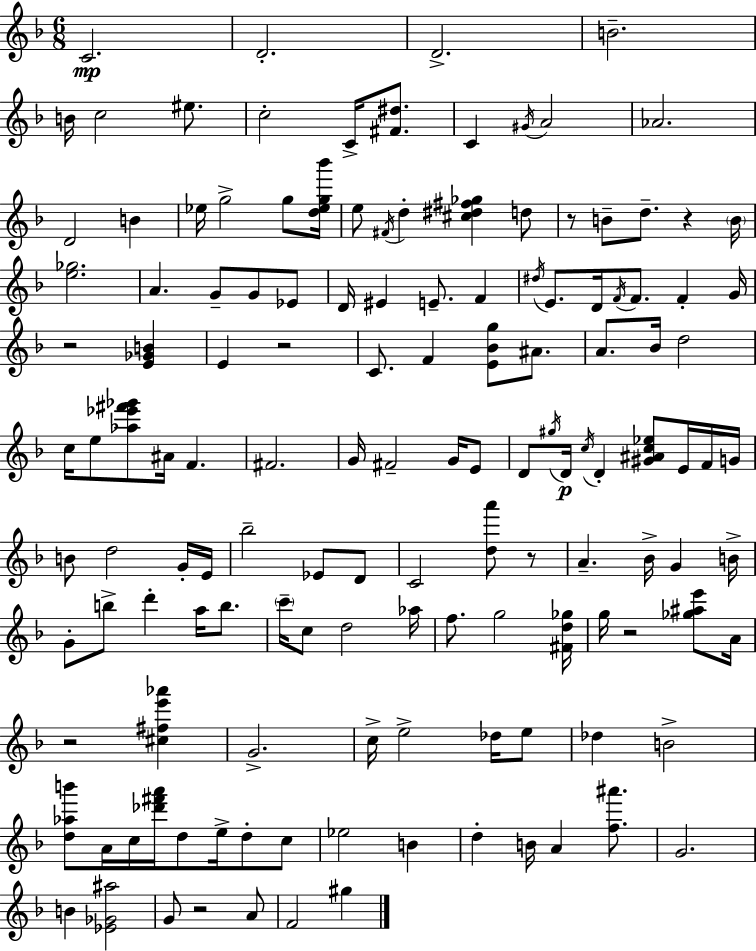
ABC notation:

X:1
T:
M:6/8
L:1/8
K:Dm
!mp!C6 | .D6 | !accent!D6 | !tenuto!=B6 |
=B/2 c4 ^e3/2 | .c4 !accent!C/2 [^F^d]3/2 | C2 {/^G/2} A4 | _A6 |
D4 =B2 | _e/2 !accent!g4 g [d_egb']/2 | e {/^F/2} .d2 [^c^d^f_g]2 =d | z !tenuto!=B !tenuto!d3/2 z2 =B/2 |
[e_g]6 | A3 !tenuto!G G _E | D/2 ^E2 !tenuto!=E3/2 F2 | {/^d/2} E3/2 =D/2 {/F/2} F3/2 .F2 G/2 |
z4 [E_G=B]2 | E2 z4 | C3/2 F2 [EBg] ^A3/2 | A3/2 B/2 d4 |
c/2 e [_a_e'^f'_g'] ^A/2 =F3 | ^F6 | G/2 !tenuto!^F4 G/2 E | D {/^g/2} !p!D/2 {/c/2} .D2 [^G^Ac_e] =E/2 F/2 =G/2 |
=B d4 .G/2 E/2 | !tenuto!b4 _E D | C4 [da'] z | !tenuto!A3 !accent!B/2 G2 !accent!=B/2 |
.G !accent!=b .d'2 a/2 =b3/2 | !tenuto!c'/2 c d4 _a/2 | f3/2 g4 [^Fd_g]/2 | g/2 z4 [_g^ae'] =A/2 |
z4 [^c^fe'_a']2 | !accent!G6 | !accent!c/2 !accent!e4 _d/2 e | _d2 !accent!=B4 |
[d_a=b'] =A/2 c/2 [_d'^f'=a']/2 =d !accent!e/2 .=d c | _e4 =B2 | .d2 =B/2 A2 [f^a']3/2 | G6 |
=B2 [_E_G^a]4 | G z4 A | F4 ^g2 |]